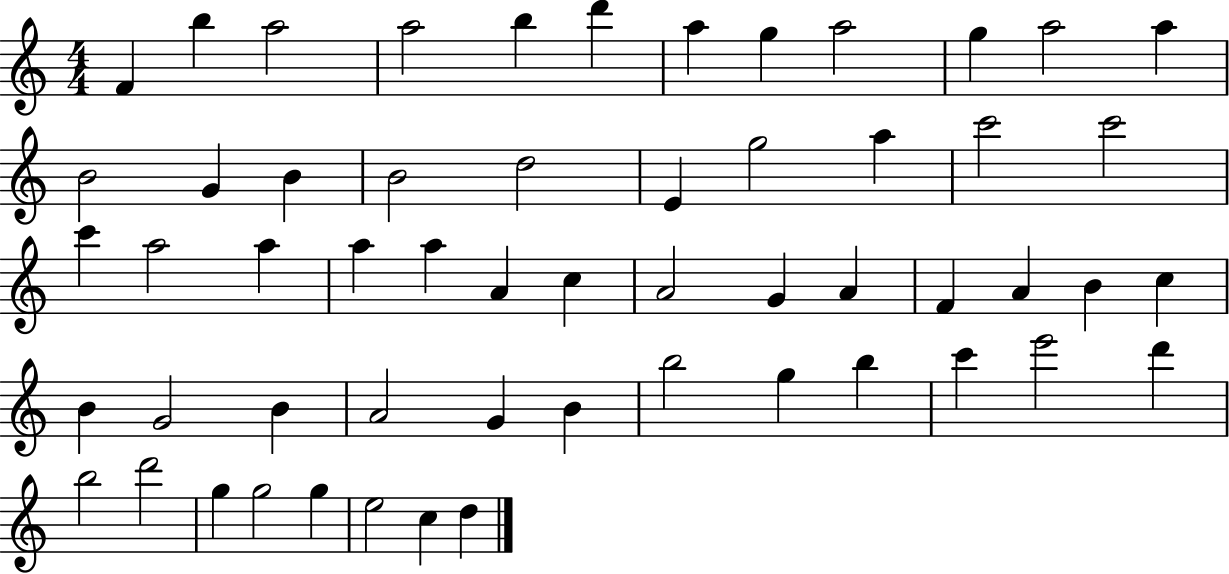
{
  \clef treble
  \numericTimeSignature
  \time 4/4
  \key c \major
  f'4 b''4 a''2 | a''2 b''4 d'''4 | a''4 g''4 a''2 | g''4 a''2 a''4 | \break b'2 g'4 b'4 | b'2 d''2 | e'4 g''2 a''4 | c'''2 c'''2 | \break c'''4 a''2 a''4 | a''4 a''4 a'4 c''4 | a'2 g'4 a'4 | f'4 a'4 b'4 c''4 | \break b'4 g'2 b'4 | a'2 g'4 b'4 | b''2 g''4 b''4 | c'''4 e'''2 d'''4 | \break b''2 d'''2 | g''4 g''2 g''4 | e''2 c''4 d''4 | \bar "|."
}